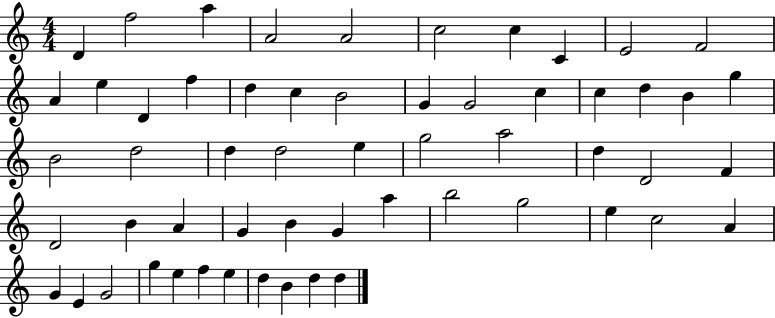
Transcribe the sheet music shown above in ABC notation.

X:1
T:
M:4/4
L:1/8
K:C
D2 f4 a2 | A4 A4 | c4 c2 C2 | E4 F4 |
A2 e2 D2 f2 | d2 c2 B4 | G2 G4 c2 | c2 d2 B2 g2 |
B4 d4 | d2 d4 e2 | g4 a4 | d2 D4 F2 |
D4 B2 A2 | G2 B2 G2 a2 | b4 g4 | e2 c4 A2 |
G2 E2 G4 | g2 e2 f2 e2 | d2 B2 d2 d2 |]